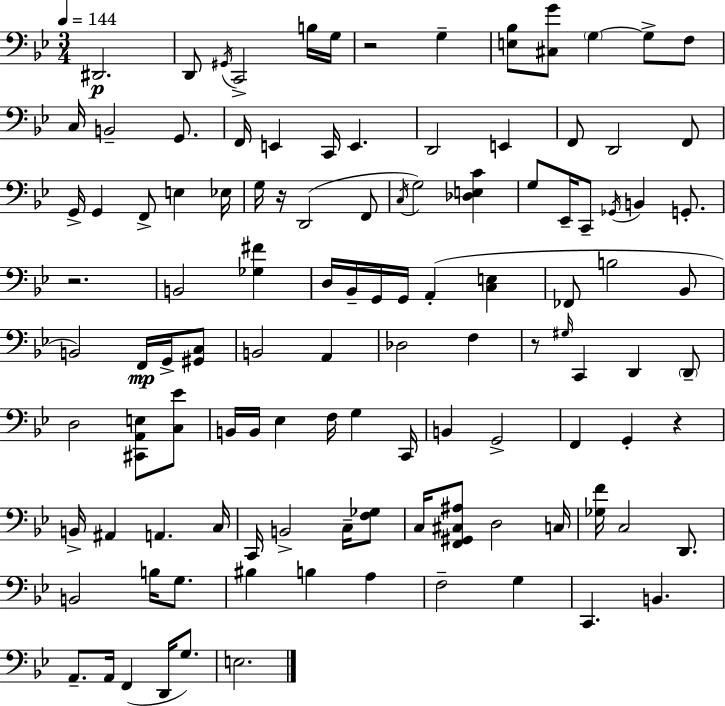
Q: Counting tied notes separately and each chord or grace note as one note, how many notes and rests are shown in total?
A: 113